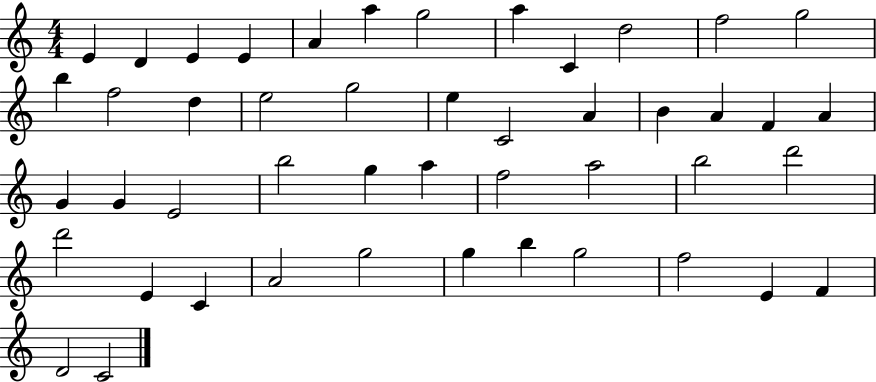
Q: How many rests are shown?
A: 0